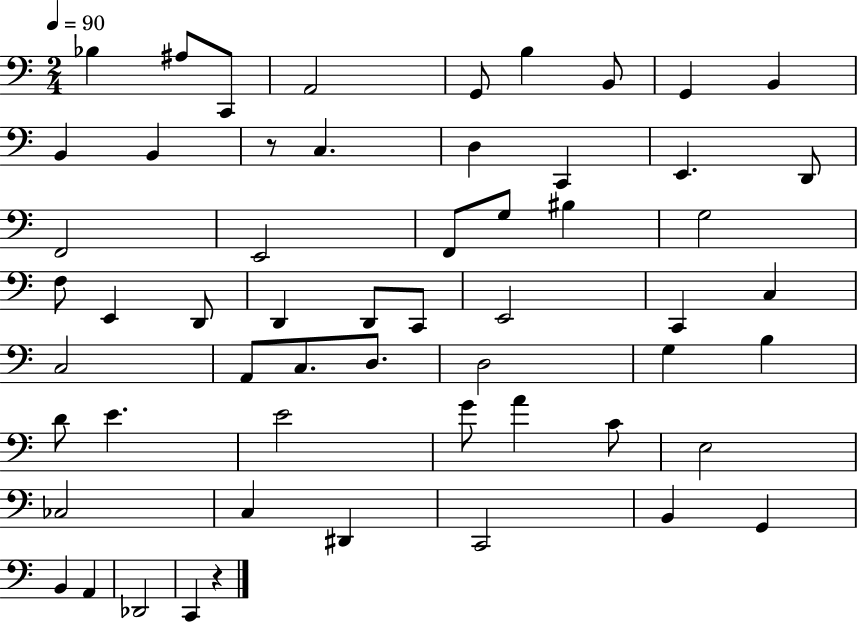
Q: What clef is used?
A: bass